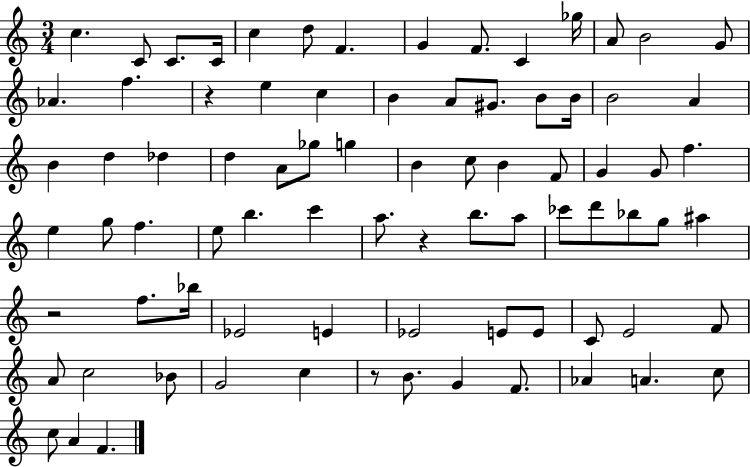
{
  \clef treble
  \numericTimeSignature
  \time 3/4
  \key c \major
  c''4. c'8 c'8. c'16 | c''4 d''8 f'4. | g'4 f'8. c'4 ges''16 | a'8 b'2 g'8 | \break aes'4. f''4. | r4 e''4 c''4 | b'4 a'8 gis'8. b'8 b'16 | b'2 a'4 | \break b'4 d''4 des''4 | d''4 a'8 ges''8 g''4 | b'4 c''8 b'4 f'8 | g'4 g'8 f''4. | \break e''4 g''8 f''4. | e''8 b''4. c'''4 | a''8. r4 b''8. a''8 | ces'''8 d'''8 bes''8 g''8 ais''4 | \break r2 f''8. bes''16 | ees'2 e'4 | ees'2 e'8 e'8 | c'8 e'2 f'8 | \break a'8 c''2 bes'8 | g'2 c''4 | r8 b'8. g'4 f'8. | aes'4 a'4. c''8 | \break c''8 a'4 f'4. | \bar "|."
}